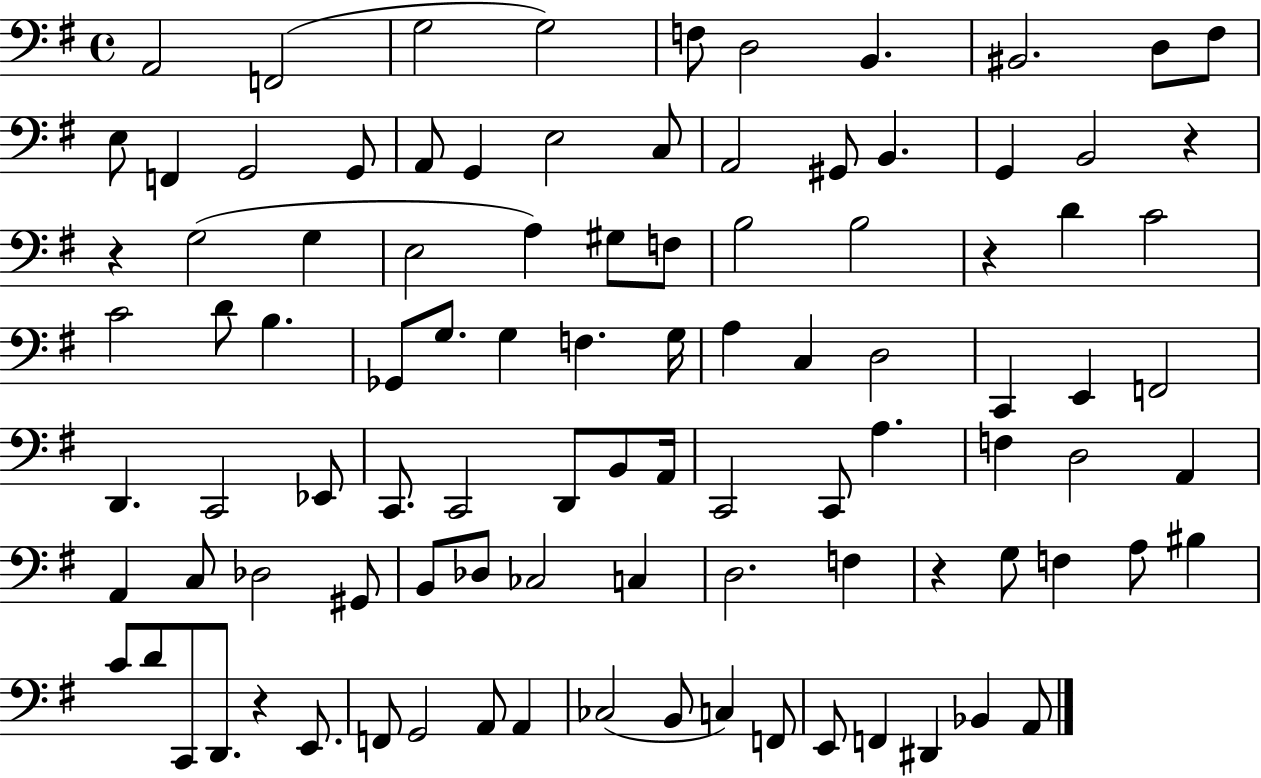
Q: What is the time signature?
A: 4/4